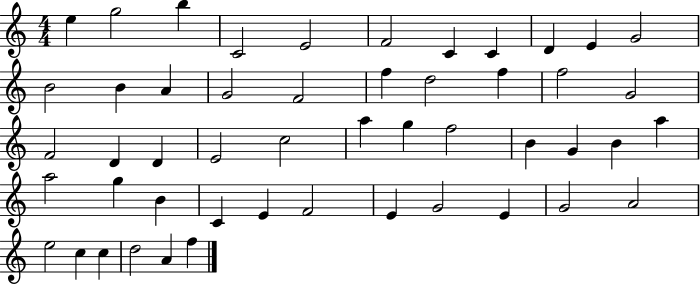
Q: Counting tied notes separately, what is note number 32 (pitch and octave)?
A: B4